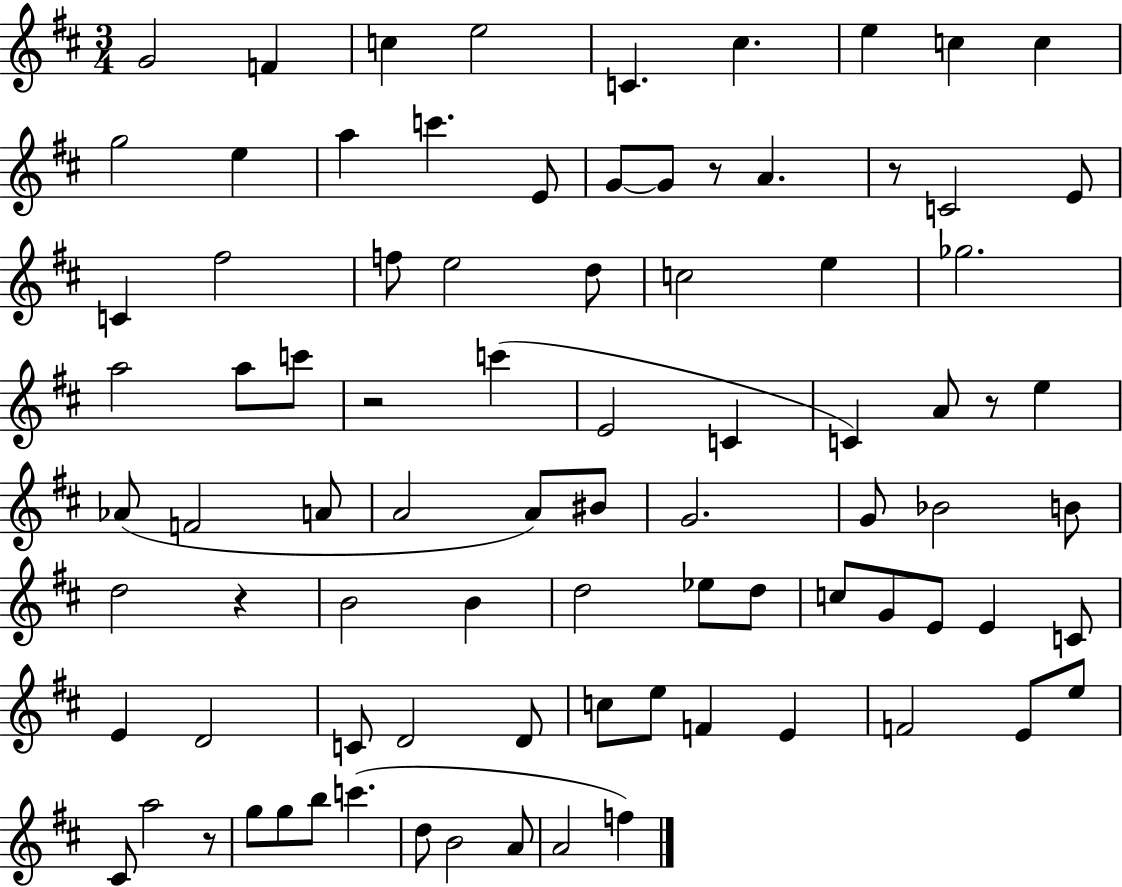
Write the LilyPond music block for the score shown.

{
  \clef treble
  \numericTimeSignature
  \time 3/4
  \key d \major
  g'2 f'4 | c''4 e''2 | c'4. cis''4. | e''4 c''4 c''4 | \break g''2 e''4 | a''4 c'''4. e'8 | g'8~ g'8 r8 a'4. | r8 c'2 e'8 | \break c'4 fis''2 | f''8 e''2 d''8 | c''2 e''4 | ges''2. | \break a''2 a''8 c'''8 | r2 c'''4( | e'2 c'4 | c'4) a'8 r8 e''4 | \break aes'8( f'2 a'8 | a'2 a'8) bis'8 | g'2. | g'8 bes'2 b'8 | \break d''2 r4 | b'2 b'4 | d''2 ees''8 d''8 | c''8 g'8 e'8 e'4 c'8 | \break e'4 d'2 | c'8 d'2 d'8 | c''8 e''8 f'4 e'4 | f'2 e'8 e''8 | \break cis'8 a''2 r8 | g''8 g''8 b''8 c'''4.( | d''8 b'2 a'8 | a'2 f''4) | \break \bar "|."
}